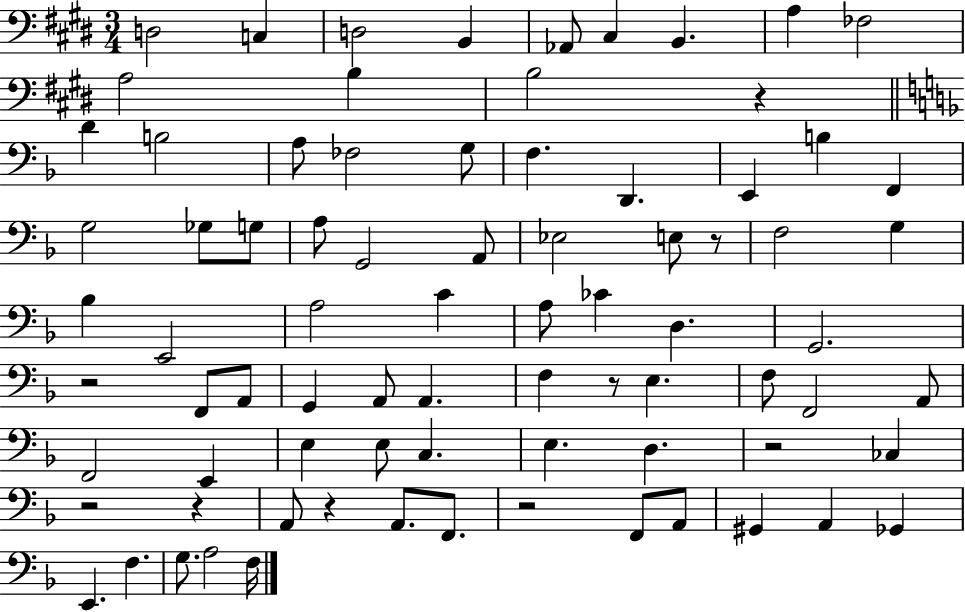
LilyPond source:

{
  \clef bass
  \numericTimeSignature
  \time 3/4
  \key e \major
  d2 c4 | d2 b,4 | aes,8 cis4 b,4. | a4 fes2 | \break a2 b4 | b2 r4 | \bar "||" \break \key d \minor d'4 b2 | a8 fes2 g8 | f4. d,4. | e,4 b4 f,4 | \break g2 ges8 g8 | a8 g,2 a,8 | ees2 e8 r8 | f2 g4 | \break bes4 e,2 | a2 c'4 | a8 ces'4 d4. | g,2. | \break r2 f,8 a,8 | g,4 a,8 a,4. | f4 r8 e4. | f8 f,2 a,8 | \break f,2 e,4 | e4 e8 c4. | e4. d4. | r2 ces4 | \break r2 r4 | a,8 r4 a,8. f,8. | r2 f,8 a,8 | gis,4 a,4 ges,4 | \break e,4. f4. | g8. a2 f16 | \bar "|."
}